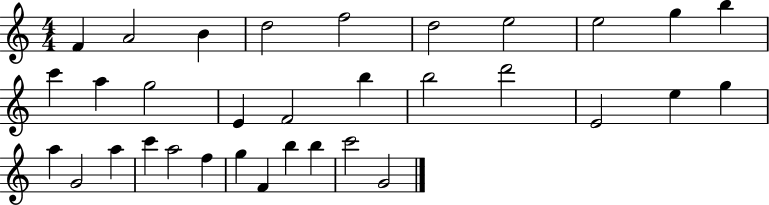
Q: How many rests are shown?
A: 0